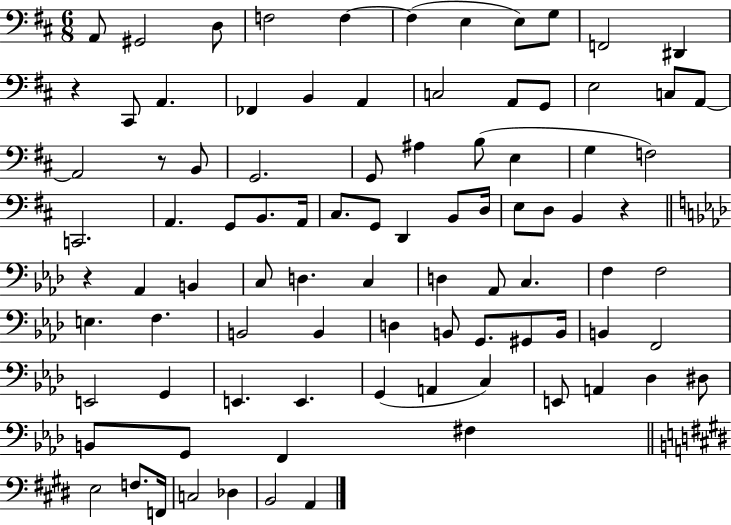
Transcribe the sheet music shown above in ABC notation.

X:1
T:
M:6/8
L:1/8
K:D clef=bass
A,, ^G,,4 D, | =F,4 =F,2- | (=F,2 E,2 E,) G, | =F,,4 ^D,,2 |
z2 C,, A,,3 | _F,,2 B,,2 A,,2 | =C,4 A,, G,, | E,4 =C, A,,- |
A,,4 z B,, | G,,6 | G,, ^A,2 (B, E,2 | G,2 =F,4) |
=C,,6 | A,,3 G,, B,,3/2 A,,/2 | C,3/2 G,, D,,2 B,, D,/2 | E, D, B,,2 z2 ||
K:Ab clef=bass
z2 A,,2 =B,,2 | C, =D,3 C,2 | =D,2 A,, C,3 | F,2 F,4 |
=E,3 F,3 | =B,,4 =B,,2 | =D,2 =B,, G,,3/2 ^G,, =B,,/2 | =B,,2 F,,4 |
=E,,4 G,,2 | =E,,3 =E,,3 | (G,,2 =A,,2 C,2) | =E,, =A,,2 D,2 ^D, |
=B,, G,, F,,2 ^F,2 ||
K:E clef=bass
E,4 =F,3/2 =F,,/2 | =C,4 _D,2 | B,,4 A,,2 |]